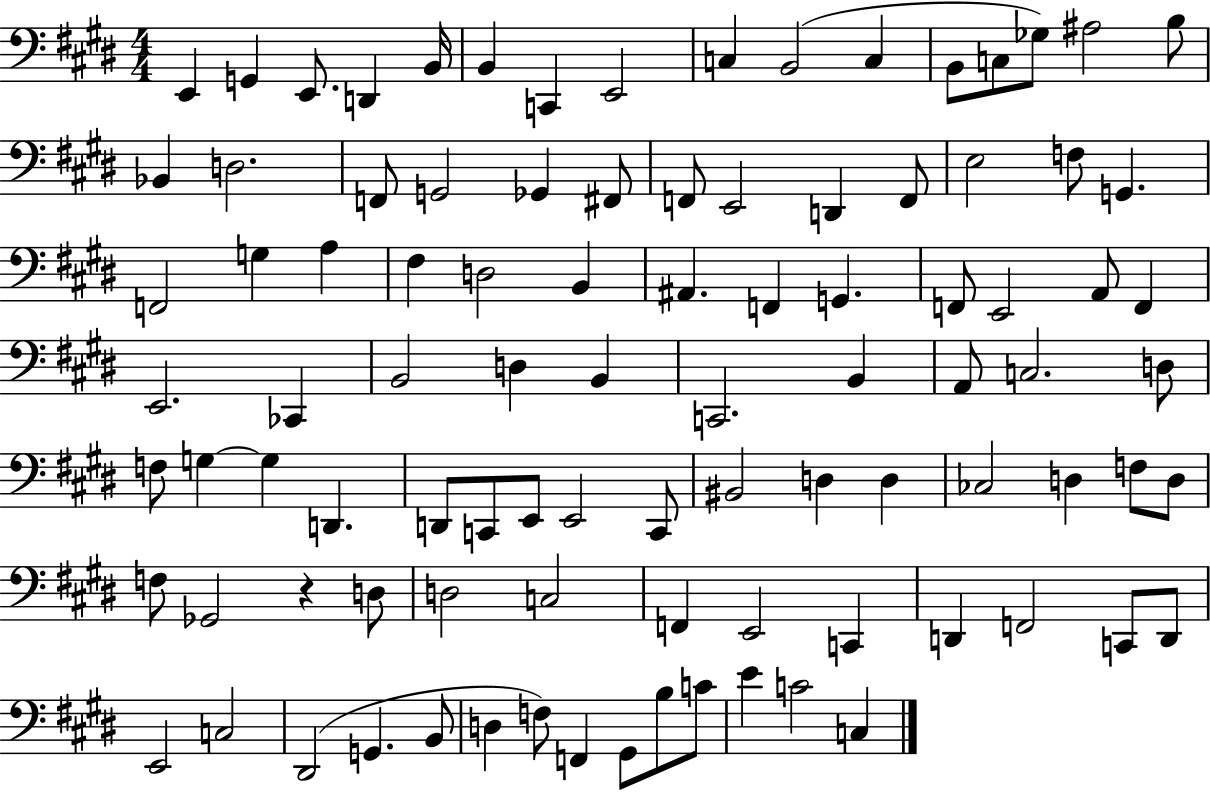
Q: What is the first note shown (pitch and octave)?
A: E2